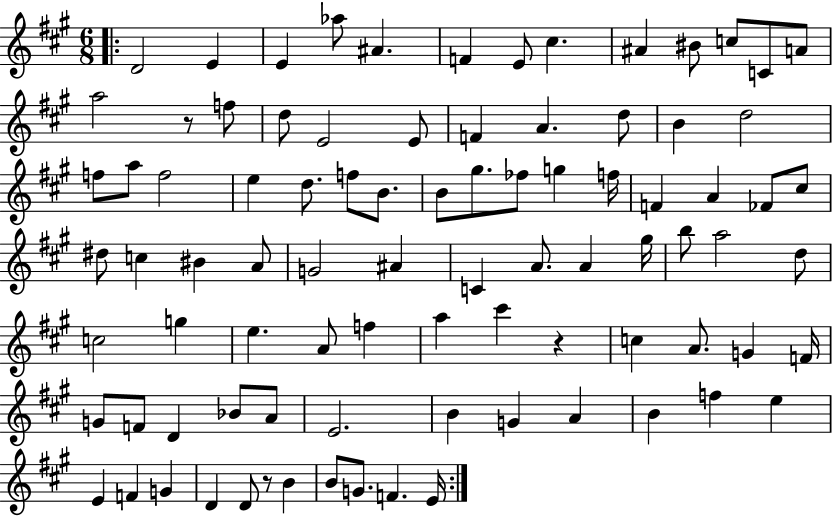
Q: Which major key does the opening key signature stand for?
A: A major